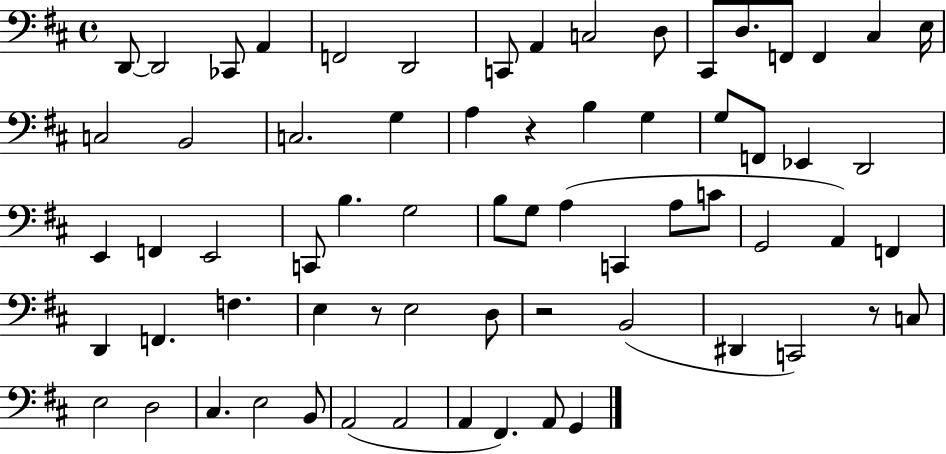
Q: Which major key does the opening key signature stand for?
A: D major